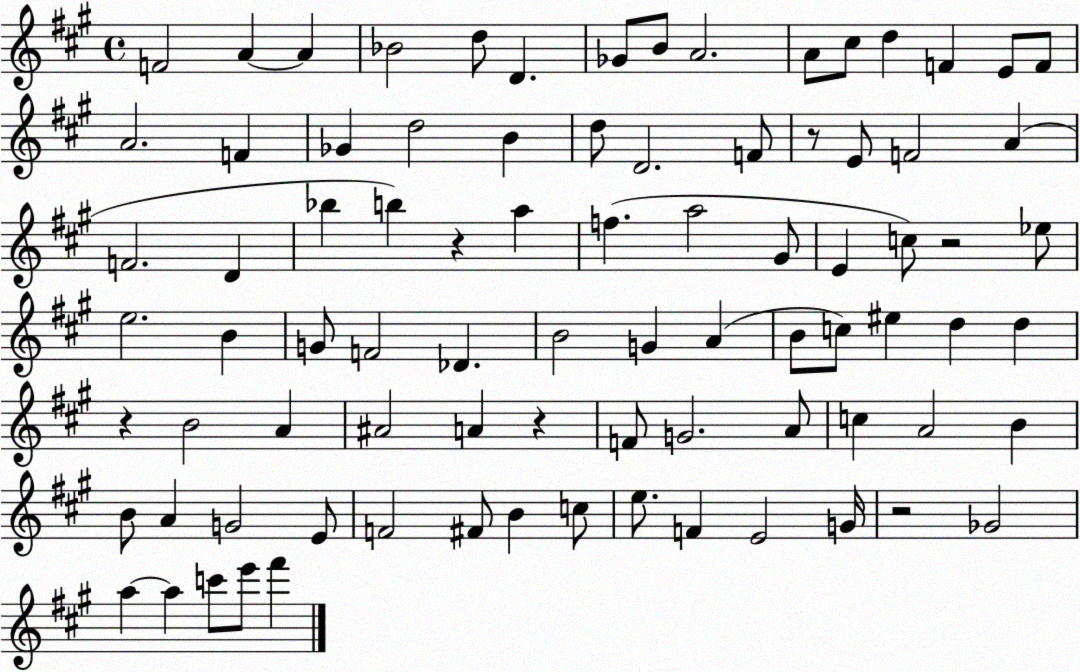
X:1
T:
M:C
L:1/8
K:A
=F4 A2- A2 | _B4 d D3 | _G B A6 | A c d2 =F2 E =F |
A6 =F2 | _G2 d4 B2 | d D6 =F | z E =F4 (A2 |
=F6 D2 | _b2 =b2) z2 a2 | (=f3 a4 G | E2 =c) z4 _e |
e6 B2 | =G =F4 _D3 | B4 =G2 (A2 | B =c) ^e2 d2 d2 |
z2 B4 A2 | ^A4 =A2 z2 | =F =G6 A | =c2 A4 B2 |
B A2 =G4 E | =F4 ^F B2 =c | e3/2 =F2 E4 =G/2 | z4 _G4 |
a2- a2 =c' e' f'2 |]